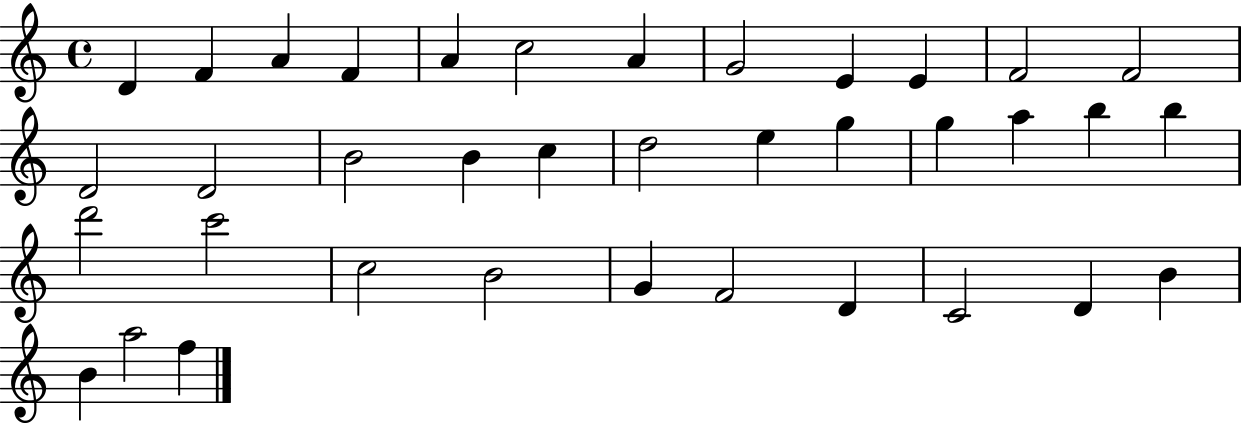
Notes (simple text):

D4/q F4/q A4/q F4/q A4/q C5/h A4/q G4/h E4/q E4/q F4/h F4/h D4/h D4/h B4/h B4/q C5/q D5/h E5/q G5/q G5/q A5/q B5/q B5/q D6/h C6/h C5/h B4/h G4/q F4/h D4/q C4/h D4/q B4/q B4/q A5/h F5/q